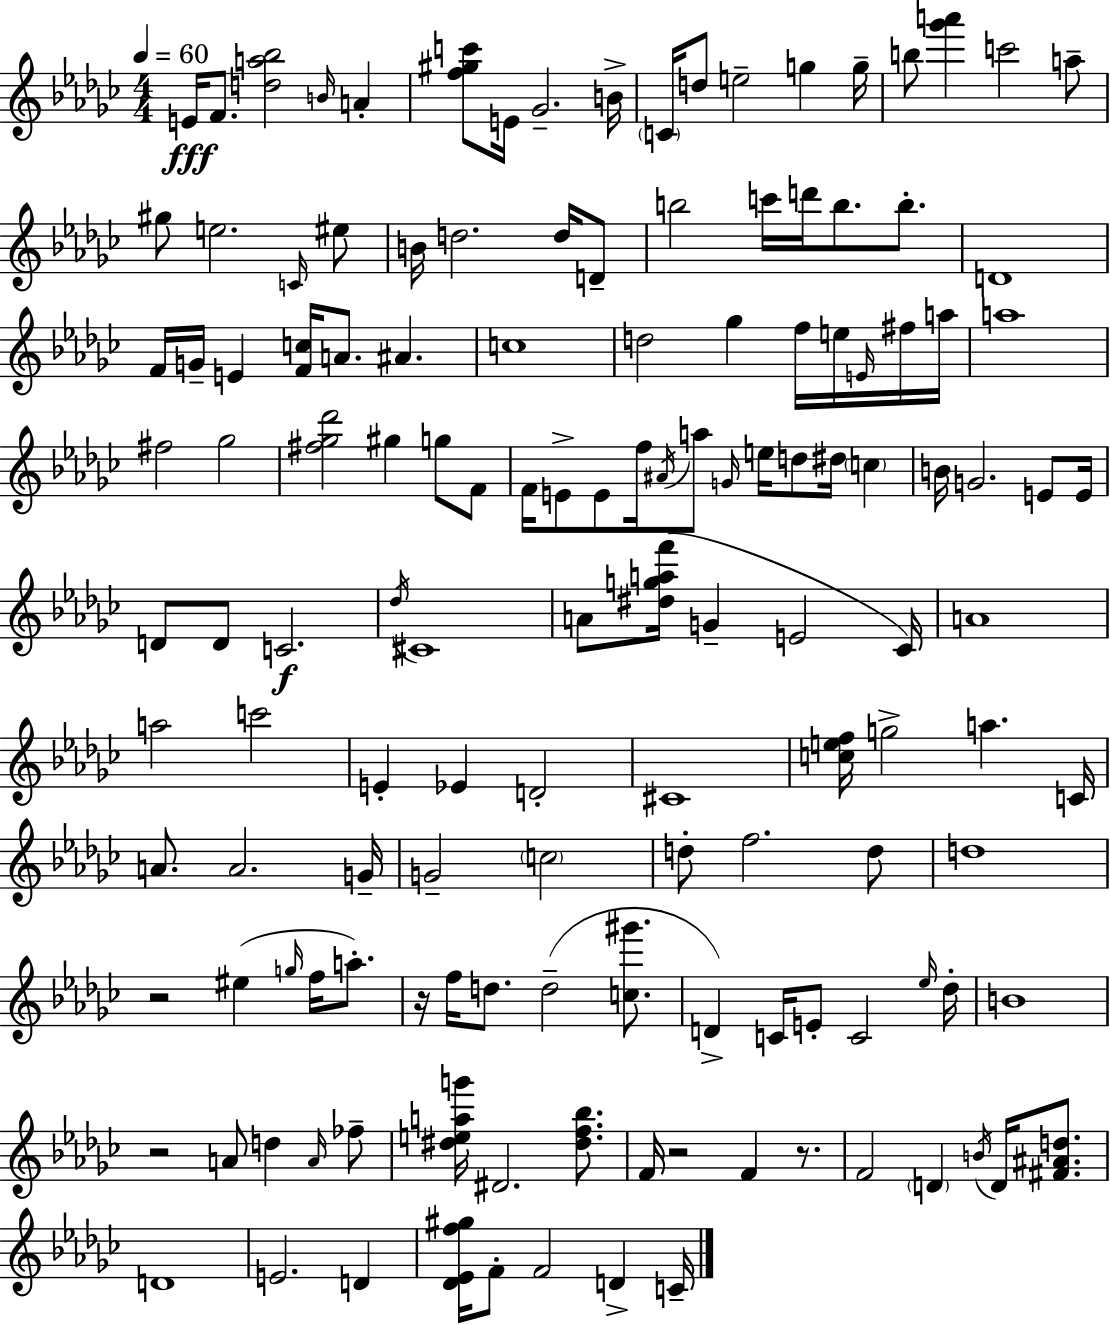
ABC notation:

X:1
T:
M:4/4
L:1/8
Q:1/4=60
K:Ebm
!fff!=E/2 F3/2 [=d=ab]4 {=B/2} .=A2 | [f^g=c'] =E/2 !tenuto!_G6 !accent!=B/2 | =C/2 =d !tenuto!=e4 =g2 !tenuto!=g/2 | =b [g'=a']2 =c'4 !tenuto!=a |
^g =e6 {=C/2} ^e | =B/2 =d6 =d/2 !tenuto!=D | =b4 =c'/2 =d'/2 =b3/2 .=b3/2 | =D8 |
F/2 !tenuto!=G/2 =E2 [F=c]/2 =A3/2 ^A3 | =c8 | =d4 g2 f/2 =e/2 {=E/2} ^f/2 =a/2 | =a8 |
^f4 g4 | [^fgd']4 ^g2 =g =F | F/2 !accent!=E =E f/2 {/^A/2} =a {=G/2} =e/2 =d ^d/2 =c2 | =B/2 =G6 =E =E/2 |
=D =D !f!=C6 | {/d/2} ^C8 | =A ([^d=g=af']/2 !tenuto!=G2 =E4 C/2) | =A8 |
=a4 =c'4 | .=E2 _E2 .=D4 | ^C8 | [=c=ef]/2 !accent!=g4 =a3 =C/2 |
=A3/2 =A6 !tenuto!=G/2 | !tenuto!=G4 =c4 | .=d f6 =d | =d8 |
z4 (^e2 {=g/2} f/2 .=a3/2) | z/2 f/2 =d3/2 (!tenuto!=d4 [=c^g']3/2 | !accent!=D2) =C/2 .=E =C4 {_e/2} ._d/2 | =B8 |
z4 =A =d2 {=A/2} !tenuto!_f | [^d=e=a=g']/2 ^D6 [^dfb]3/2 | F/2 z4 F2 z3/2 | F4 =D2 {/=B/2} =D/2 [^F^A=d]3/2 |
=D8 | =E6 =D2 | [DEf^g]/2 .F F4 !accent!=D2 !tenuto!=C/2 |]